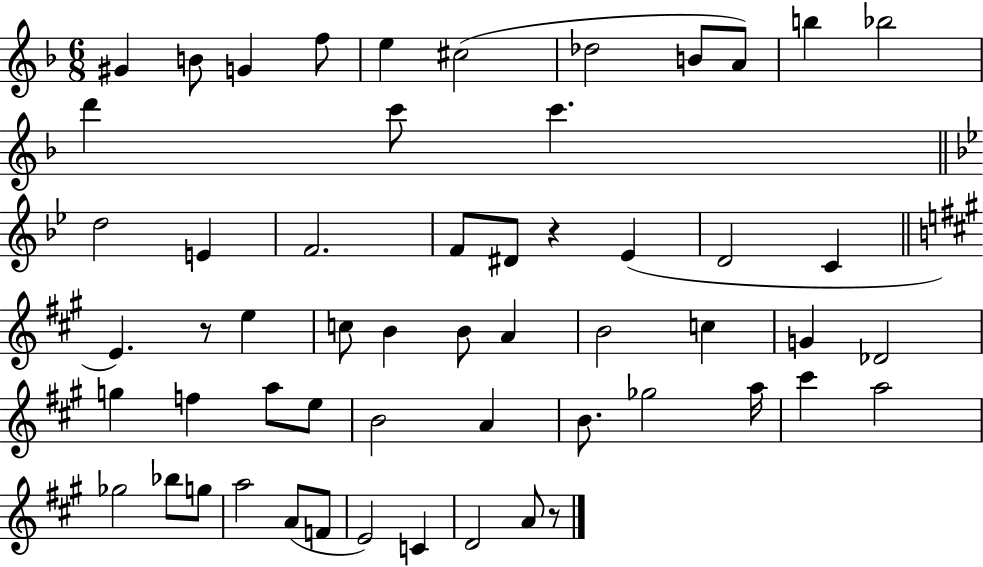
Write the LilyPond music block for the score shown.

{
  \clef treble
  \numericTimeSignature
  \time 6/8
  \key f \major
  gis'4 b'8 g'4 f''8 | e''4 cis''2( | des''2 b'8 a'8) | b''4 bes''2 | \break d'''4 c'''8 c'''4. | \bar "||" \break \key bes \major d''2 e'4 | f'2. | f'8 dis'8 r4 ees'4( | d'2 c'4 | \break \bar "||" \break \key a \major e'4.) r8 e''4 | c''8 b'4 b'8 a'4 | b'2 c''4 | g'4 des'2 | \break g''4 f''4 a''8 e''8 | b'2 a'4 | b'8. ges''2 a''16 | cis'''4 a''2 | \break ges''2 bes''8 g''8 | a''2 a'8( f'8 | e'2) c'4 | d'2 a'8 r8 | \break \bar "|."
}